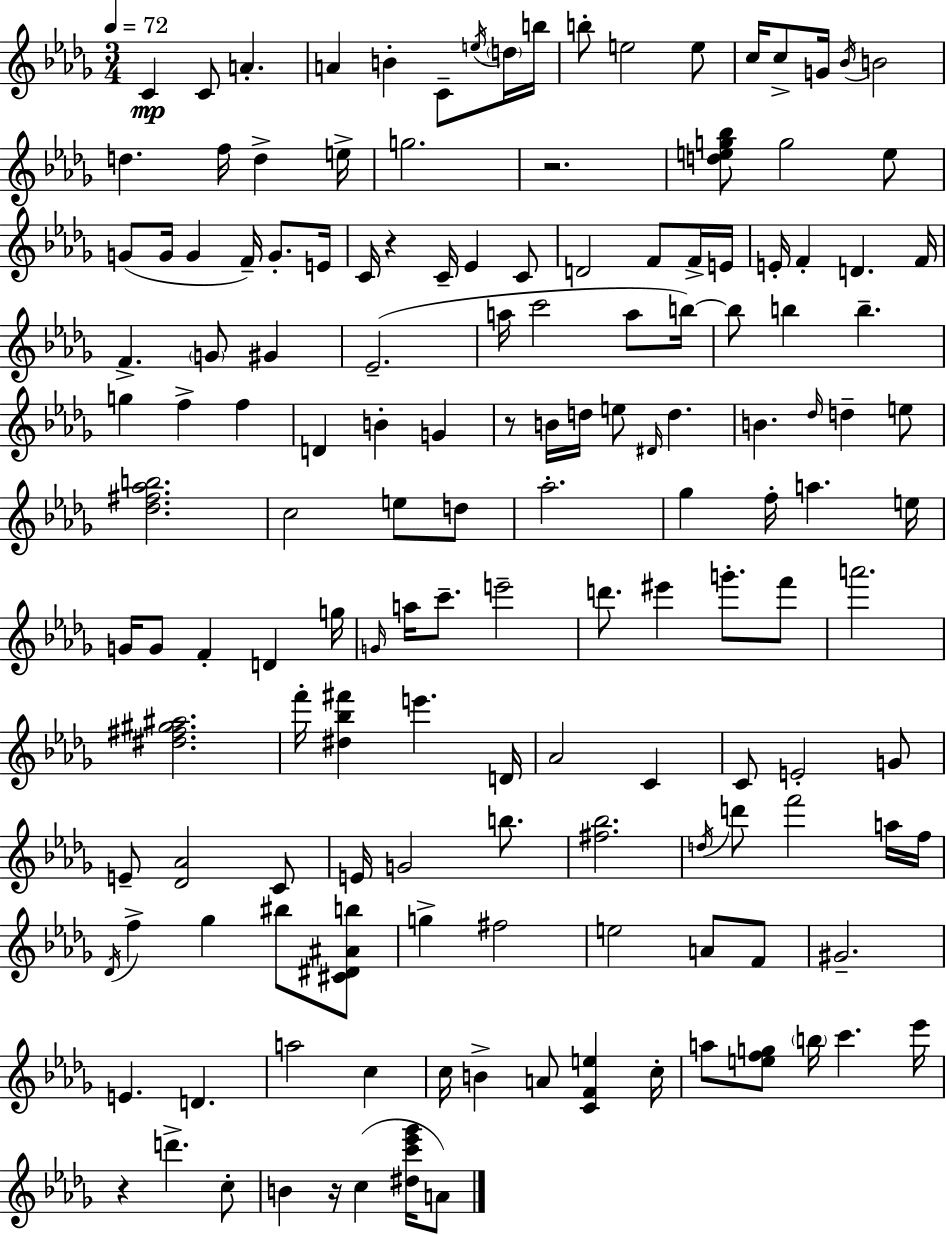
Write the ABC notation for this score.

X:1
T:
M:3/4
L:1/8
Q:1/4=72
K:Bbm
!mp!C2 C .=A3 | =A2 .=B2 !tenuto!C {/=e/2} =d/2 =b/2 | .=b =e4 =e | c/2 !accent!c =G/2 {/B/2} =B4 |
=d3 f/2 !accent!=d2 !accent!=e/2 | =g6 | z6 | [=d=e=gb] =g4 =e |
(=G =G/2 =G2 !tenuto!F/2) .=G3/2 =E/2 | C/2 z2 !tenuto!C/2 E2 C | =D4 F !accent!F/2 =E/2 | .=E/2 .F2 =D3 F/2 |
!accent!F3 =G ^G2 | (!tenuto!E6 | =a/2 c'4 =a =b/2-) | =b =b2 !tenuto!=b3 |
=g2 !accent!f2 f2 | =D2 .=B2 =G2 | z =B/2 =d/2 =e {^D/2} =d3 | =B3 {d/2} !tenuto!=d2 =e |
[d^fa=b]6 | c4 =e =d | .a6 | g2 .f/2 =a3 =e/2 |
=G/2 =G .F2 =D2 =g/2 | {=G/2} =a/2 !tenuto!c'3/2 !tenuto!=e'4 | =d'3/2 ^e'2 .=g'3/2 f' | =a'6 |
[^d^f^g^a]6 | .f'/2 [^db^f']2 =e'3 =D/2 | A4 C2 | C .=E4 =G |
!tenuto!=E [DA]4 C | =E/2 =G4 =b3/2 | [^fb]6 | {/=d/2} =d' f'4 =a/2 f/2 |
{/D/2} !accent!f2 g2 ^b [^C^D^A=b] | !accent!=g2 ^f4 | =e4 =A F | !tenuto!^G6 |
=E3 =D3 | =a4 c2 | c/2 !accent!=B2 =A [CF=e]2 .c/2 | =a [=ef=g] =b/2 c'3 _e'/2 |
z2 !accent!=d'3 .c | =B2 z/2 (c2 [^dc'e'g']/2 =A) |]